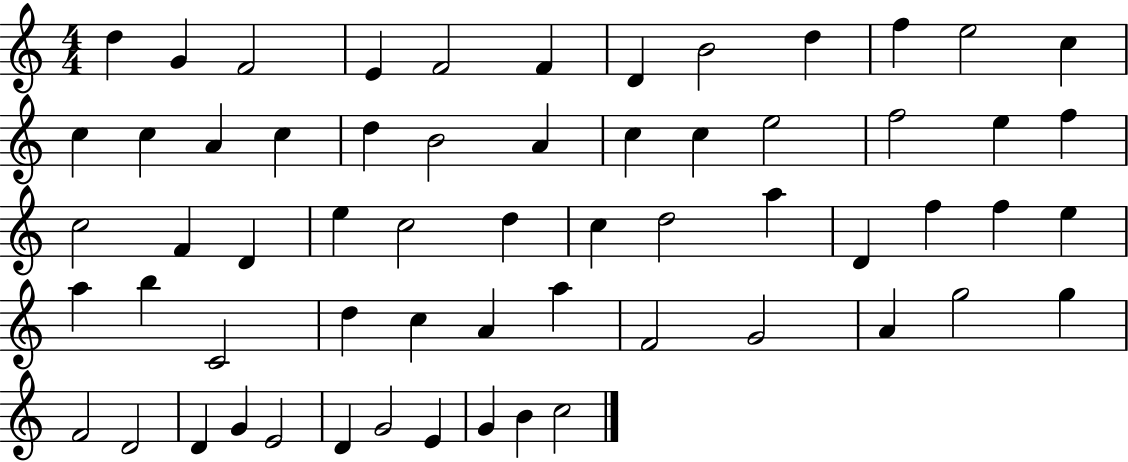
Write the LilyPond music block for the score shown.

{
  \clef treble
  \numericTimeSignature
  \time 4/4
  \key c \major
  d''4 g'4 f'2 | e'4 f'2 f'4 | d'4 b'2 d''4 | f''4 e''2 c''4 | \break c''4 c''4 a'4 c''4 | d''4 b'2 a'4 | c''4 c''4 e''2 | f''2 e''4 f''4 | \break c''2 f'4 d'4 | e''4 c''2 d''4 | c''4 d''2 a''4 | d'4 f''4 f''4 e''4 | \break a''4 b''4 c'2 | d''4 c''4 a'4 a''4 | f'2 g'2 | a'4 g''2 g''4 | \break f'2 d'2 | d'4 g'4 e'2 | d'4 g'2 e'4 | g'4 b'4 c''2 | \break \bar "|."
}